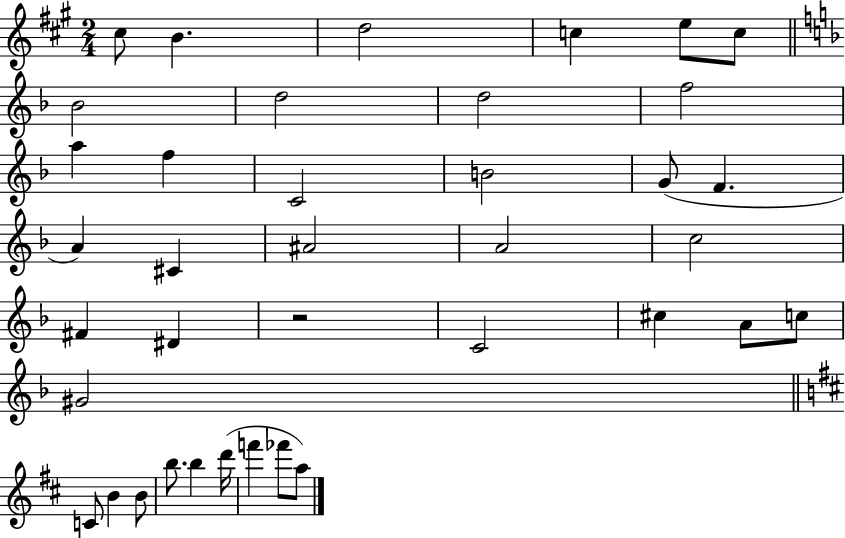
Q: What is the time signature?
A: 2/4